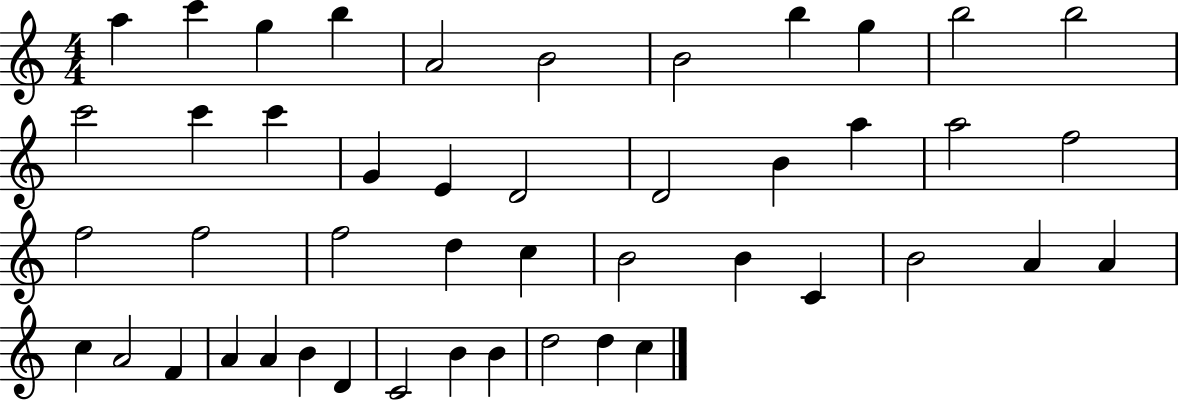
{
  \clef treble
  \numericTimeSignature
  \time 4/4
  \key c \major
  a''4 c'''4 g''4 b''4 | a'2 b'2 | b'2 b''4 g''4 | b''2 b''2 | \break c'''2 c'''4 c'''4 | g'4 e'4 d'2 | d'2 b'4 a''4 | a''2 f''2 | \break f''2 f''2 | f''2 d''4 c''4 | b'2 b'4 c'4 | b'2 a'4 a'4 | \break c''4 a'2 f'4 | a'4 a'4 b'4 d'4 | c'2 b'4 b'4 | d''2 d''4 c''4 | \break \bar "|."
}